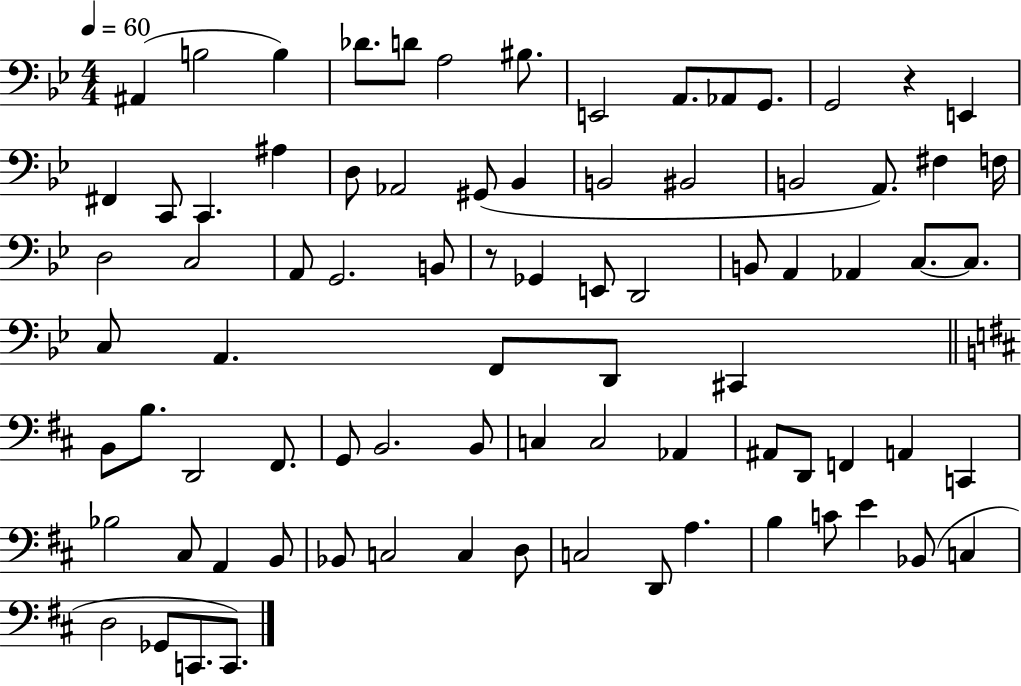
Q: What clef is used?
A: bass